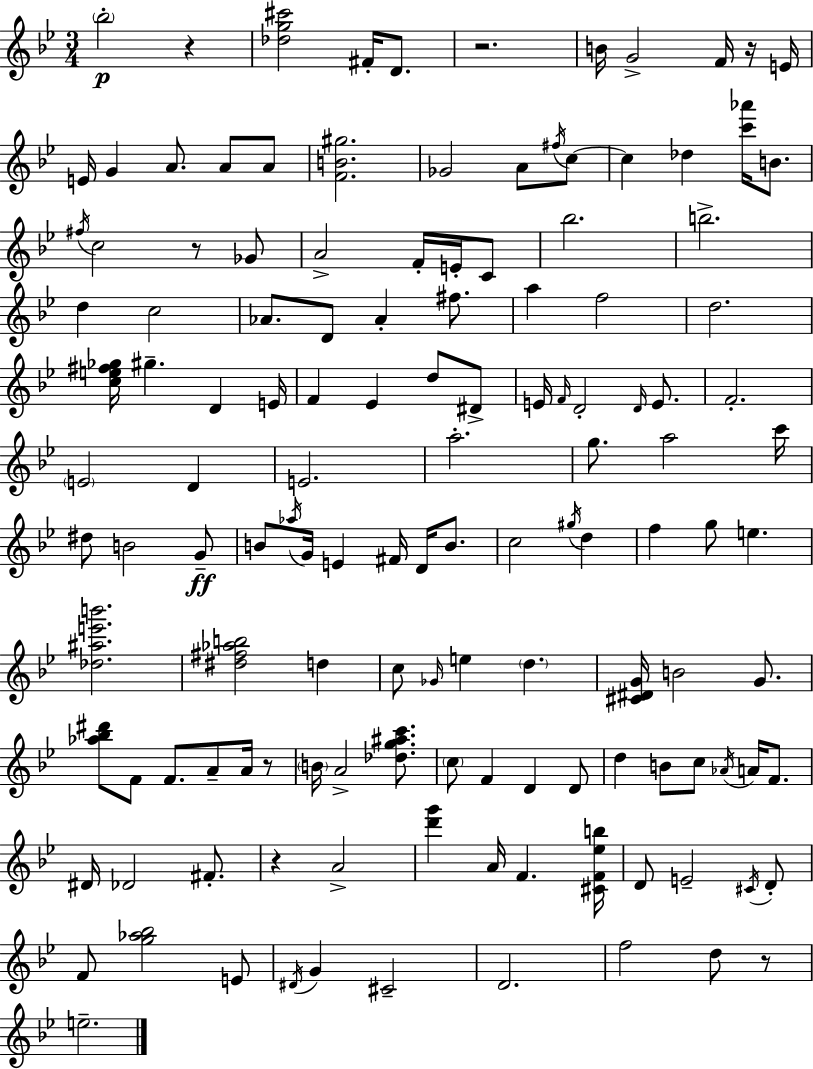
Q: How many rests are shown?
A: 7